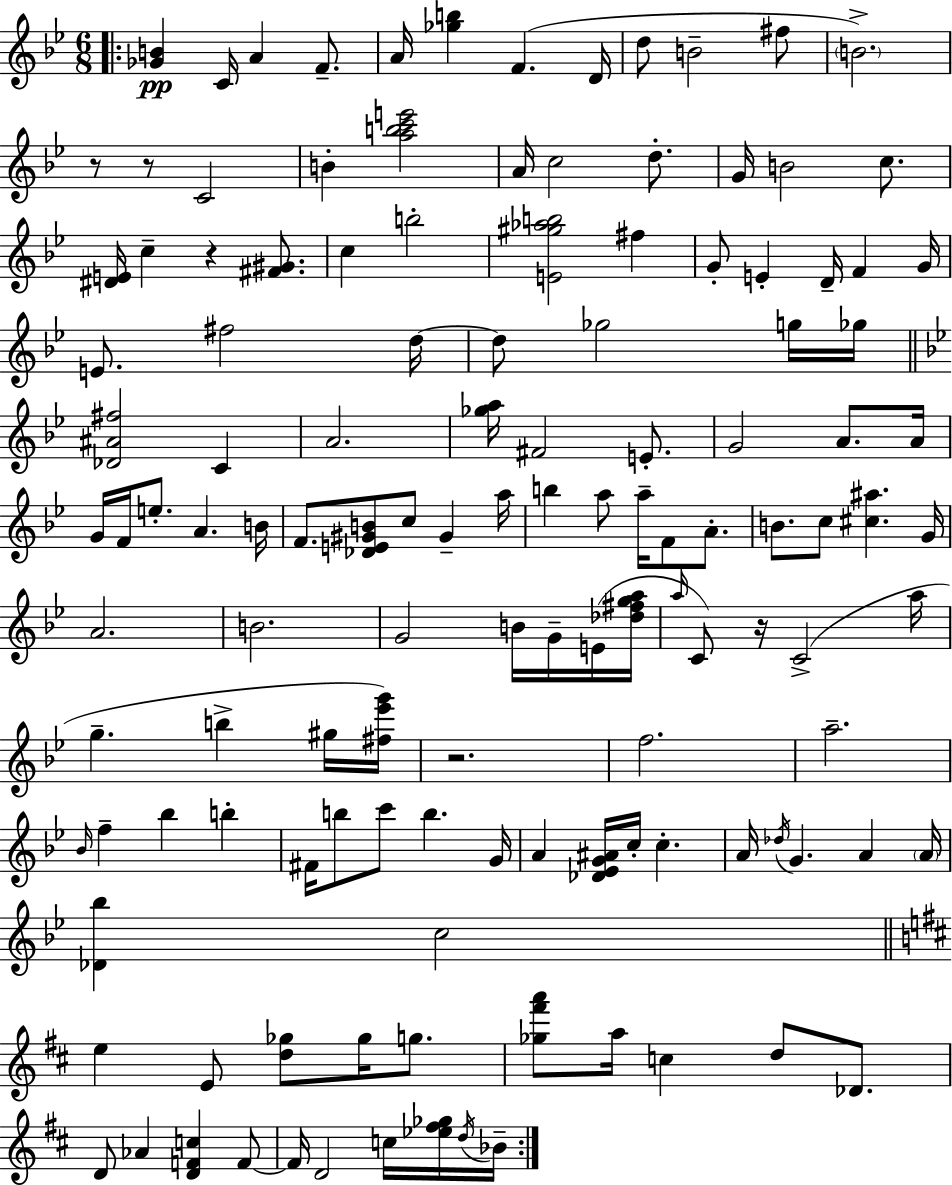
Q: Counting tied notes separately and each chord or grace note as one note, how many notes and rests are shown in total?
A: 130